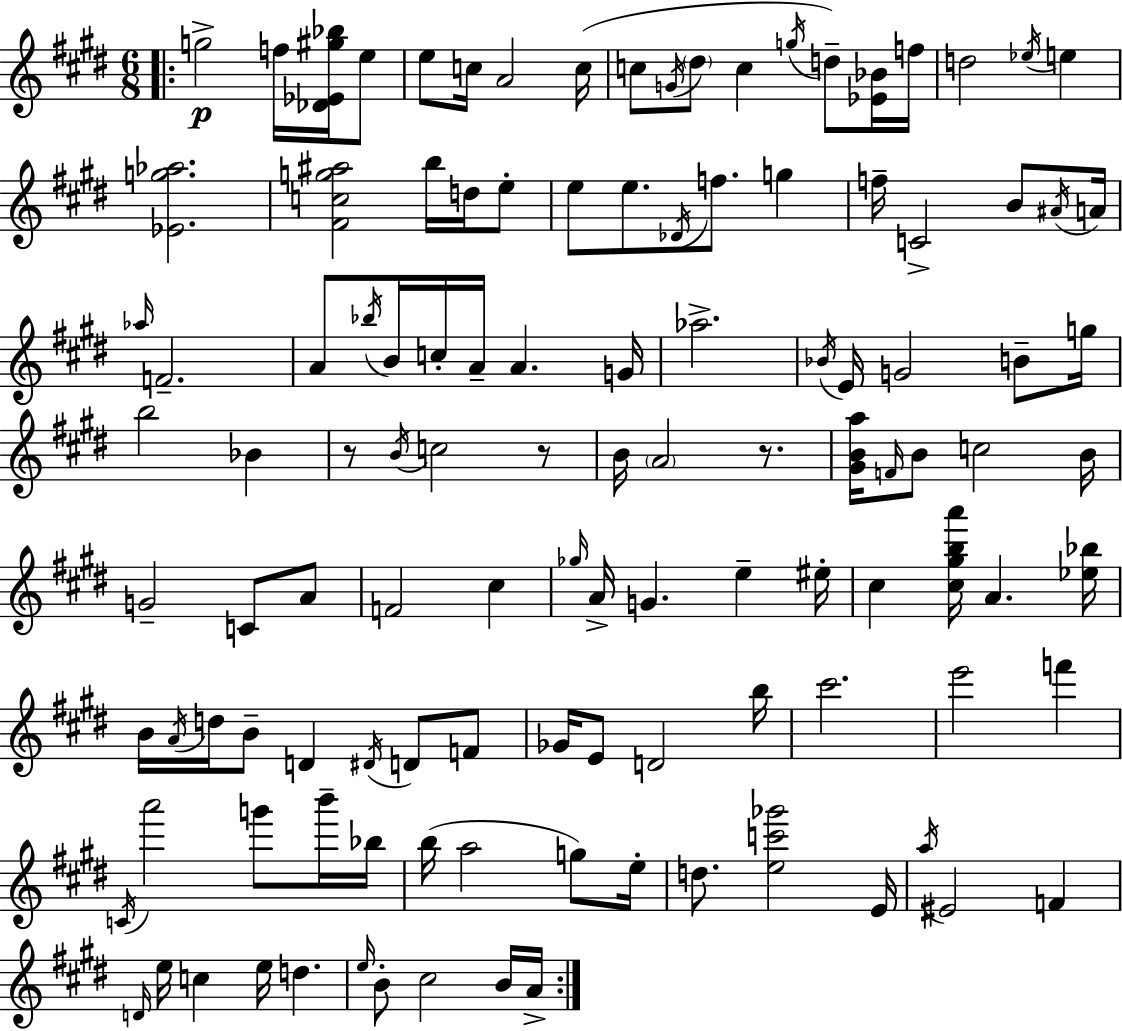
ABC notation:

X:1
T:
M:6/8
L:1/8
K:E
|: !p!!accent!=g4 =f/2 [_D_E^g_b]/2 =e | e =c/2 A4 (=c/2 | =c {/=G/2} d =c2 {/=g/2} !tenuto!=d) [_E_B]/2 =f/2 | =d4 {/_e/2} =e2 |
[_E=g_a]6 | [F=c=g^a]4 b/2 =d/2 .e | e e3/2 {/_D/2} =f3/2 =g2 | !tenuto!=f/2 !accent!=C4 B {/^A/2} =A/2 |
{_a/2} !tenuto!=F6 | A {/_b/2} =B/2 .=c/2 !tenuto!A/2 A3 =G/2 | !accent!_a6 | {/_B/2} E/2 =G4 !tenuto!=B =g/2 |
b4 _B2 | z {/B/2} =c4 z | B/2 A4 z3/2 | [GBa]/2 {=F/2} B =c4 B/2 |
!tenuto!=G4 =C A | =F4 c2 | {_g/2} !accent!A/2 =G3 !tenuto!e2 .^e/2 | c2 [cgba']/2 A3 [_e_b]/2 |
B/2 {/A/2} =d/2 !tenuto!B =D2 {/^D/2} =D =F | _G/2 E =D4 b/2 | c'6 | e'4 =f'2 |
{/=C/2} a'4 =g' !tenuto!b'/2 _b/2 | (b/2 a4 =g) .e/2 | =d3/2 [e=c'_g']4 E/2 | {/a/2} ^E4 =F2 |
{=D/2} e/2 =c2 e/2 =d3 | {e/2} .B c4 B/2 !accent!A/2 :|